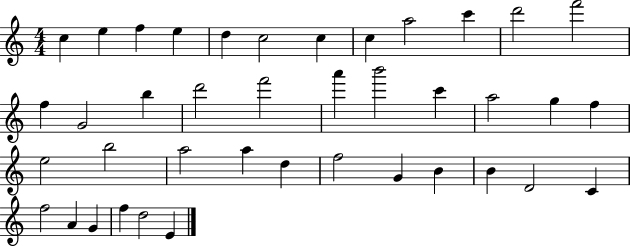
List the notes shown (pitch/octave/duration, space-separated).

C5/q E5/q F5/q E5/q D5/q C5/h C5/q C5/q A5/h C6/q D6/h F6/h F5/q G4/h B5/q D6/h F6/h A6/q B6/h C6/q A5/h G5/q F5/q E5/h B5/h A5/h A5/q D5/q F5/h G4/q B4/q B4/q D4/h C4/q F5/h A4/q G4/q F5/q D5/h E4/q